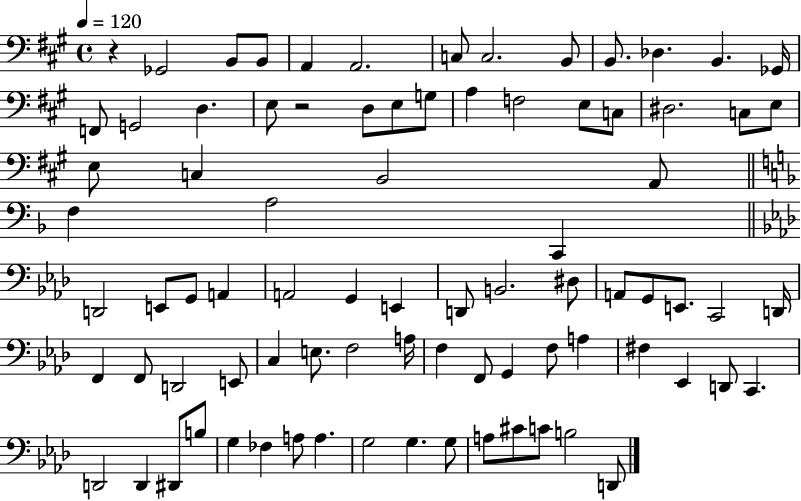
{
  \clef bass
  \time 4/4
  \defaultTimeSignature
  \key a \major
  \tempo 4 = 120
  r4 ges,2 b,8 b,8 | a,4 a,2. | c8 c2. b,8 | b,8. des4. b,4. ges,16 | \break f,8 g,2 d4. | e8 r2 d8 e8 g8 | a4 f2 e8 c8 | dis2. c8 e8 | \break e8 c4 b,2 a,8 | \bar "||" \break \key f \major f4 a2 c,4 | \bar "||" \break \key aes \major d,2 e,8 g,8 a,4 | a,2 g,4 e,4 | d,8 b,2. dis8 | a,8 g,8 e,8. c,2 d,16 | \break f,4 f,8 d,2 e,8 | c4 e8. f2 a16 | f4 f,8 g,4 f8 a4 | fis4 ees,4 d,8 c,4. | \break d,2 d,4 dis,8 b8 | g4 fes4 a8 a4. | g2 g4. g8 | a8 cis'8 c'8 b2 d,8 | \break \bar "|."
}